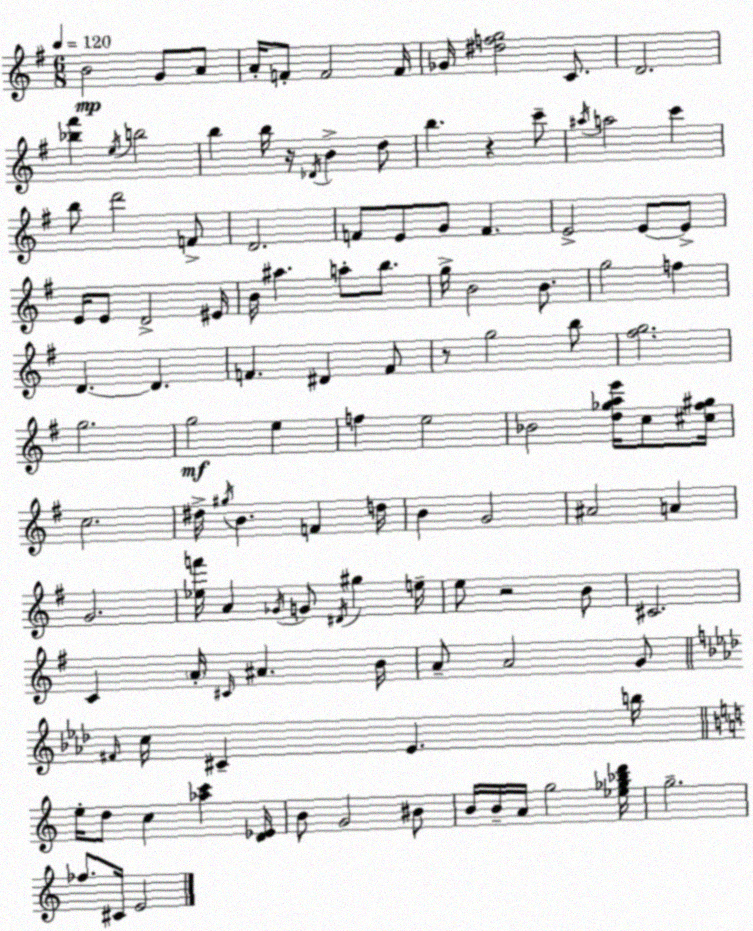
X:1
T:
M:6/8
L:1/8
Q:1/4=120
K:G
!mp!B4 G A | .A/2 .=F =F4 =F/2 | _G/2 [^d=f=g]4 C3/2 | D6 |
[_bf']2 {/e/2} =b4 | b2 b/2 z/2 {/_D/2} !accent!B2 =d | b3 z2 !tenuto!c' | {/^a/2} =a4 c'2 |
b d'4 !accent!=F | D6 | =F E G =F3 | !accent!E4 E- !accent!E |
E/2 E !accent!D4 ^E/2 | B/2 ^a3 .=a b3/2 | !accent!g/2 B4 B3/2 | g4 =f2 |
D3- D3 | =F3 ^D2 =F | z g4 b | [fg]6 |
g6 | !mf!g4 e2 | =f2 e4 | _B4 [d_gae']/2 c [^cf^g]/2 |
c6 | !accent!^d/2 {/^g/2} B3 =F2 =d/2 | B2 G4 | ^A4 =A2 |
G6 | [_e=f']/2 A2 {/_G/2} =G {/^D/2} ^g2 !tenuto!=e/2 | e z4 B | ^C6 |
C2 .A/2 {^C/2} ^A3 B/2 | !tenuto!A A4 G ||
K:Ab
{^F/2} c/2 !tenuto!^C2 E3 =b/2 ||
K:C
.e/2 d c2 [_ac']2 [D_E]/2 | B G4 ^B | B/2 !tenuto!B/2 A/2 g4 [_e_g_bd']/2 | !tenuto!g6 |
_f3/2 ^C/2 E4 |]